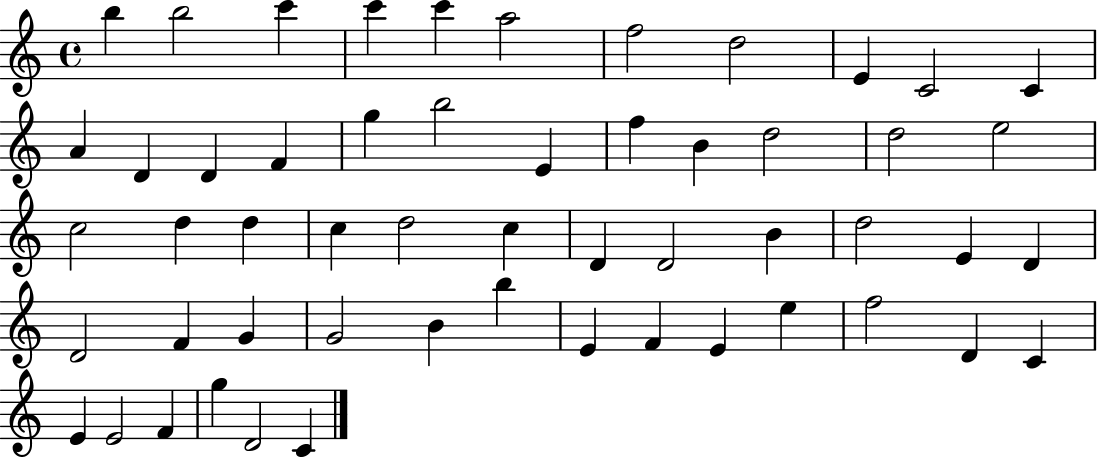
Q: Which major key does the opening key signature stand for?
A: C major